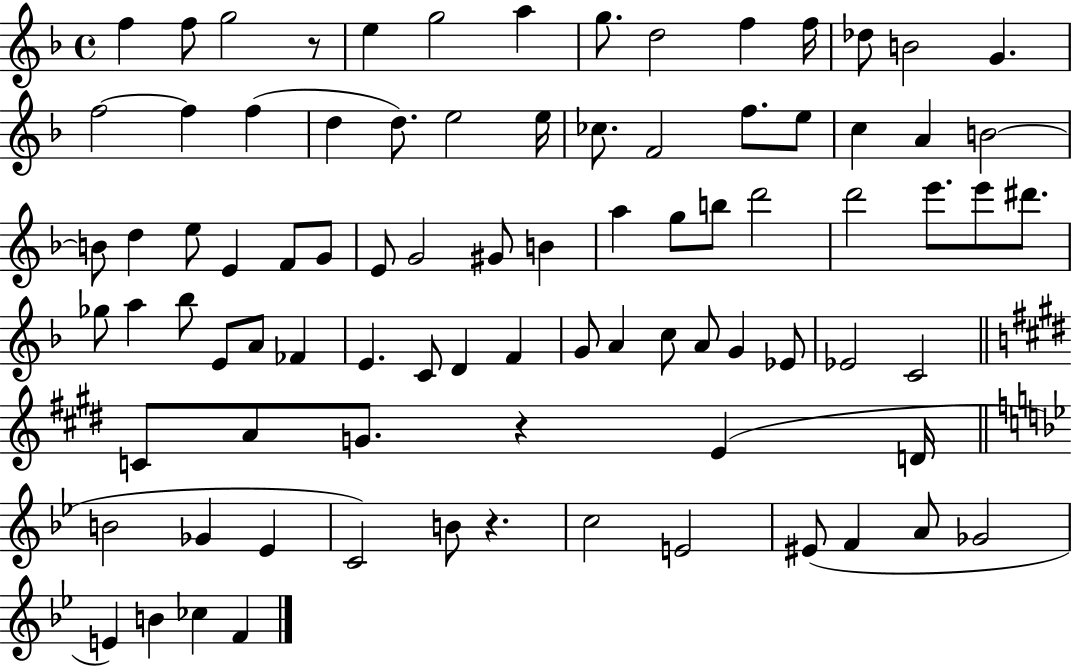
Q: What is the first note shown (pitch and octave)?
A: F5